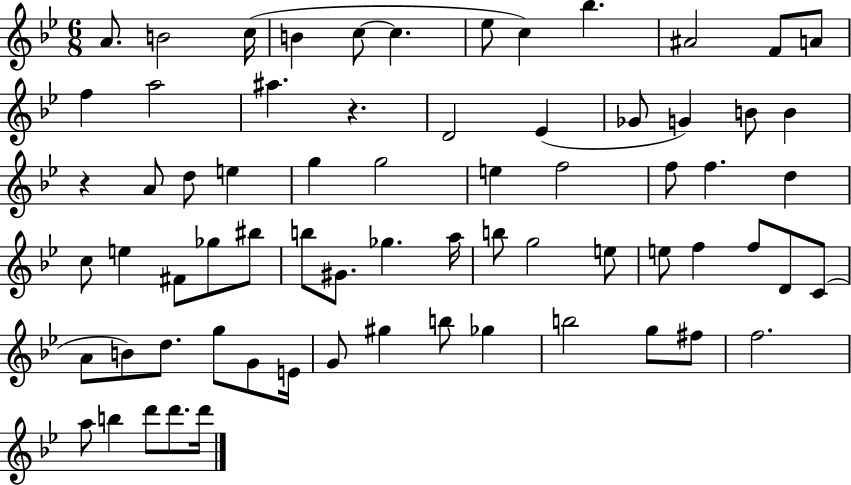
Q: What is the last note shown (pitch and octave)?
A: D6